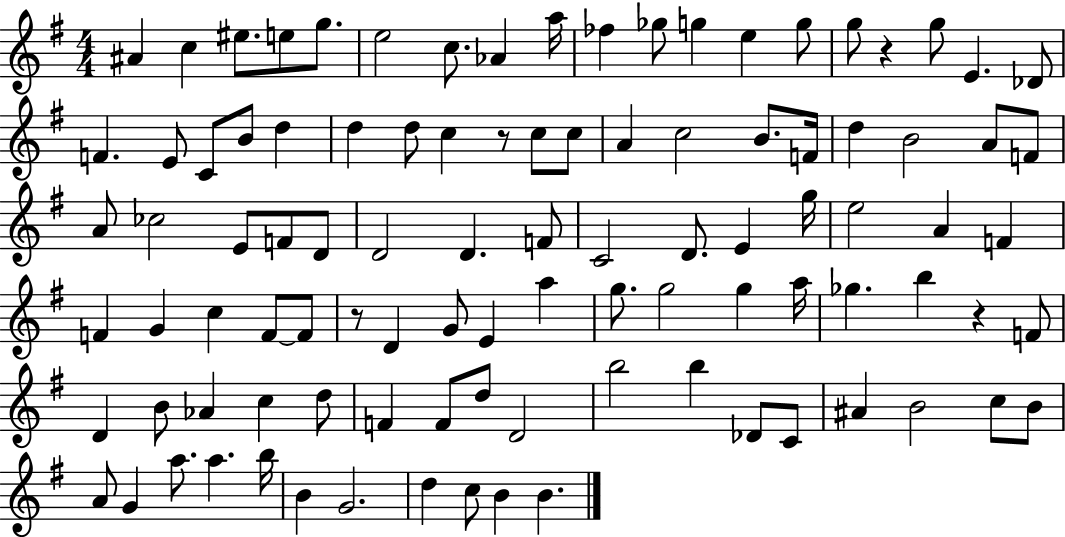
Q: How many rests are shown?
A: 4